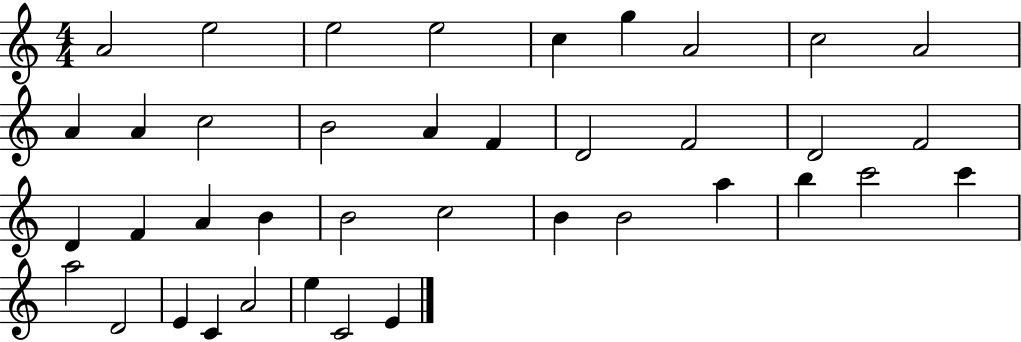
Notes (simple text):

A4/h E5/h E5/h E5/h C5/q G5/q A4/h C5/h A4/h A4/q A4/q C5/h B4/h A4/q F4/q D4/h F4/h D4/h F4/h D4/q F4/q A4/q B4/q B4/h C5/h B4/q B4/h A5/q B5/q C6/h C6/q A5/h D4/h E4/q C4/q A4/h E5/q C4/h E4/q